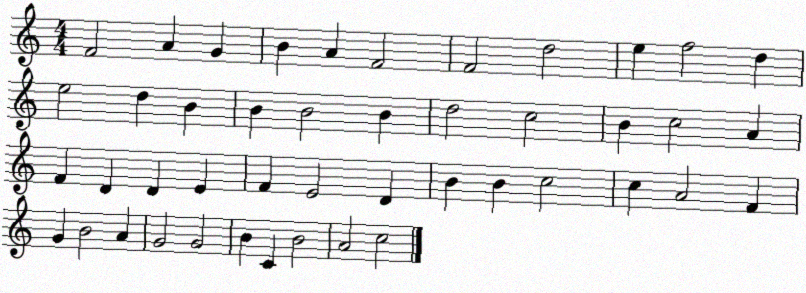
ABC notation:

X:1
T:
M:4/4
L:1/8
K:C
F4 A2 G2 | B2 A2 F4 | F4 d4 | e2 f4 d2 |
e4 d2 B2 | B2 B4 B2 | d4 c4 | B2 c4 A2 |
F2 D2 D2 E2 | F2 E4 D2 | B2 B2 c4 | c2 A4 F2 |
G2 B4 A2 | G4 G4 | B2 C2 B4 | A4 c4 |]